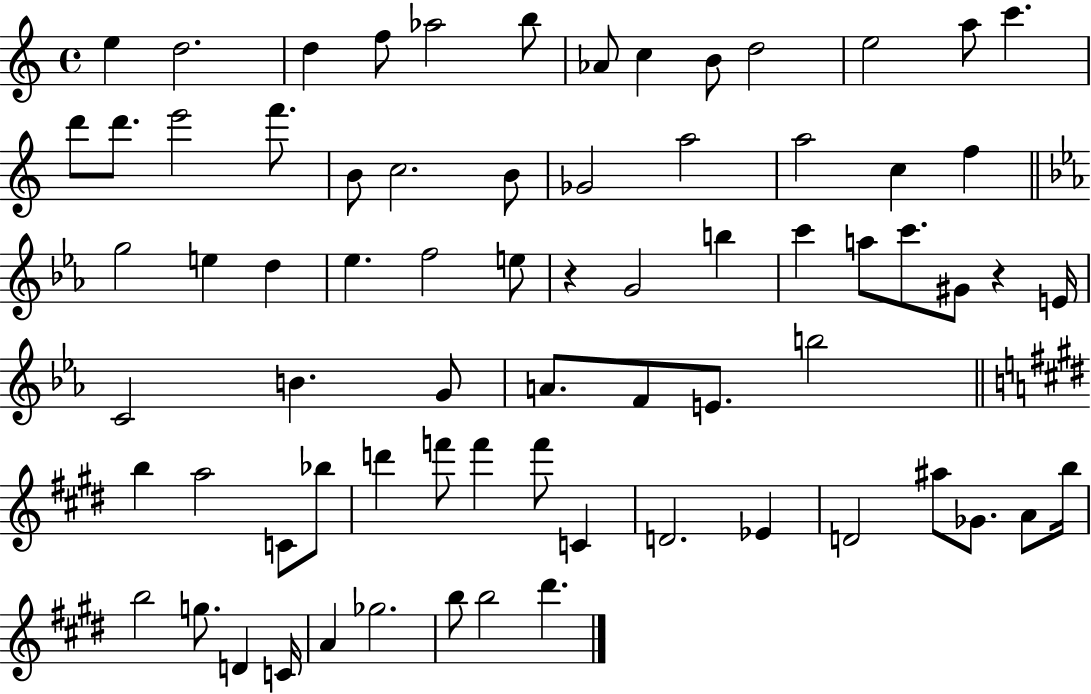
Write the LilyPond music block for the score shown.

{
  \clef treble
  \time 4/4
  \defaultTimeSignature
  \key c \major
  e''4 d''2. | d''4 f''8 aes''2 b''8 | aes'8 c''4 b'8 d''2 | e''2 a''8 c'''4. | \break d'''8 d'''8. e'''2 f'''8. | b'8 c''2. b'8 | ges'2 a''2 | a''2 c''4 f''4 | \break \bar "||" \break \key ees \major g''2 e''4 d''4 | ees''4. f''2 e''8 | r4 g'2 b''4 | c'''4 a''8 c'''8. gis'8 r4 e'16 | \break c'2 b'4. g'8 | a'8. f'8 e'8. b''2 | \bar "||" \break \key e \major b''4 a''2 c'8 bes''8 | d'''4 f'''8 f'''4 f'''8 c'4 | d'2. ees'4 | d'2 ais''8 ges'8. a'8 b''16 | \break b''2 g''8. d'4 c'16 | a'4 ges''2. | b''8 b''2 dis'''4. | \bar "|."
}